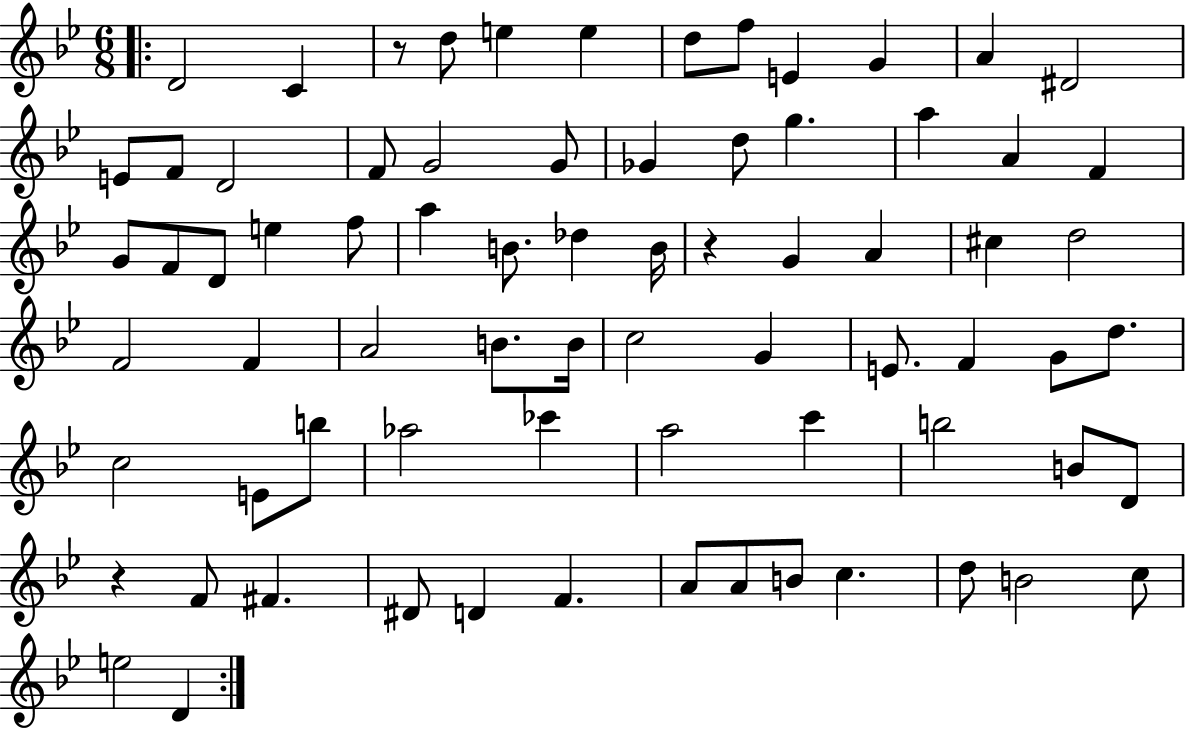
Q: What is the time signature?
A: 6/8